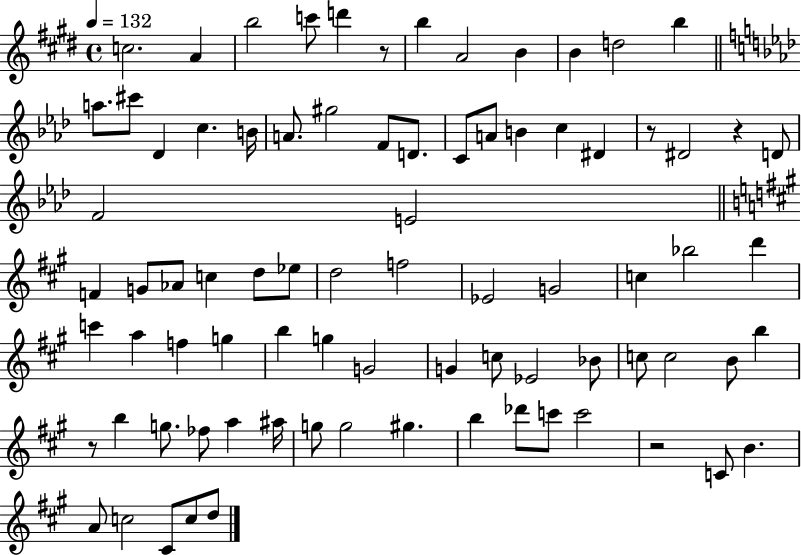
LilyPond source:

{
  \clef treble
  \time 4/4
  \defaultTimeSignature
  \key e \major
  \tempo 4 = 132
  c''2. a'4 | b''2 c'''8 d'''4 r8 | b''4 a'2 b'4 | b'4 d''2 b''4 | \break \bar "||" \break \key f \minor a''8. cis'''8 des'4 c''4. b'16 | a'8. gis''2 f'8 d'8. | c'8 a'8 b'4 c''4 dis'4 | r8 dis'2 r4 d'8 | \break f'2 e'2 | \bar "||" \break \key a \major f'4 g'8 aes'8 c''4 d''8 ees''8 | d''2 f''2 | ees'2 g'2 | c''4 bes''2 d'''4 | \break c'''4 a''4 f''4 g''4 | b''4 g''4 g'2 | g'4 c''8 ees'2 bes'8 | c''8 c''2 b'8 b''4 | \break r8 b''4 g''8. fes''8 a''4 ais''16 | g''8 g''2 gis''4. | b''4 des'''8 c'''8 c'''2 | r2 c'8 b'4. | \break a'8 c''2 cis'8 c''8 d''8 | \bar "|."
}